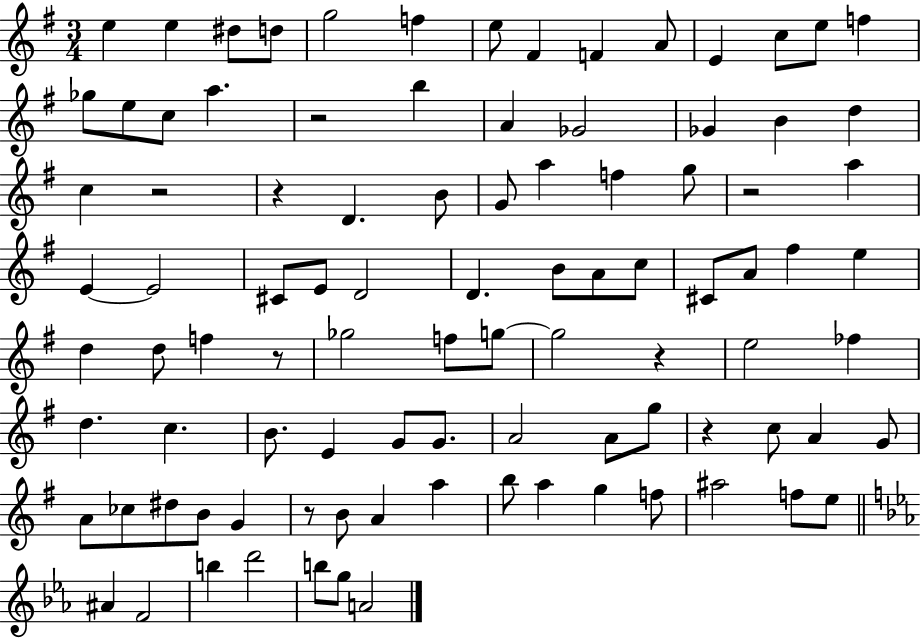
E5/q E5/q D#5/e D5/e G5/h F5/q E5/e F#4/q F4/q A4/e E4/q C5/e E5/e F5/q Gb5/e E5/e C5/e A5/q. R/h B5/q A4/q Gb4/h Gb4/q B4/q D5/q C5/q R/h R/q D4/q. B4/e G4/e A5/q F5/q G5/e R/h A5/q E4/q E4/h C#4/e E4/e D4/h D4/q. B4/e A4/e C5/e C#4/e A4/e F#5/q E5/q D5/q D5/e F5/q R/e Gb5/h F5/e G5/e G5/h R/q E5/h Fb5/q D5/q. C5/q. B4/e. E4/q G4/e G4/e. A4/h A4/e G5/e R/q C5/e A4/q G4/e A4/e Cb5/e D#5/e B4/e G4/q R/e B4/e A4/q A5/q B5/e A5/q G5/q F5/e A#5/h F5/e E5/e A#4/q F4/h B5/q D6/h B5/e G5/e A4/h